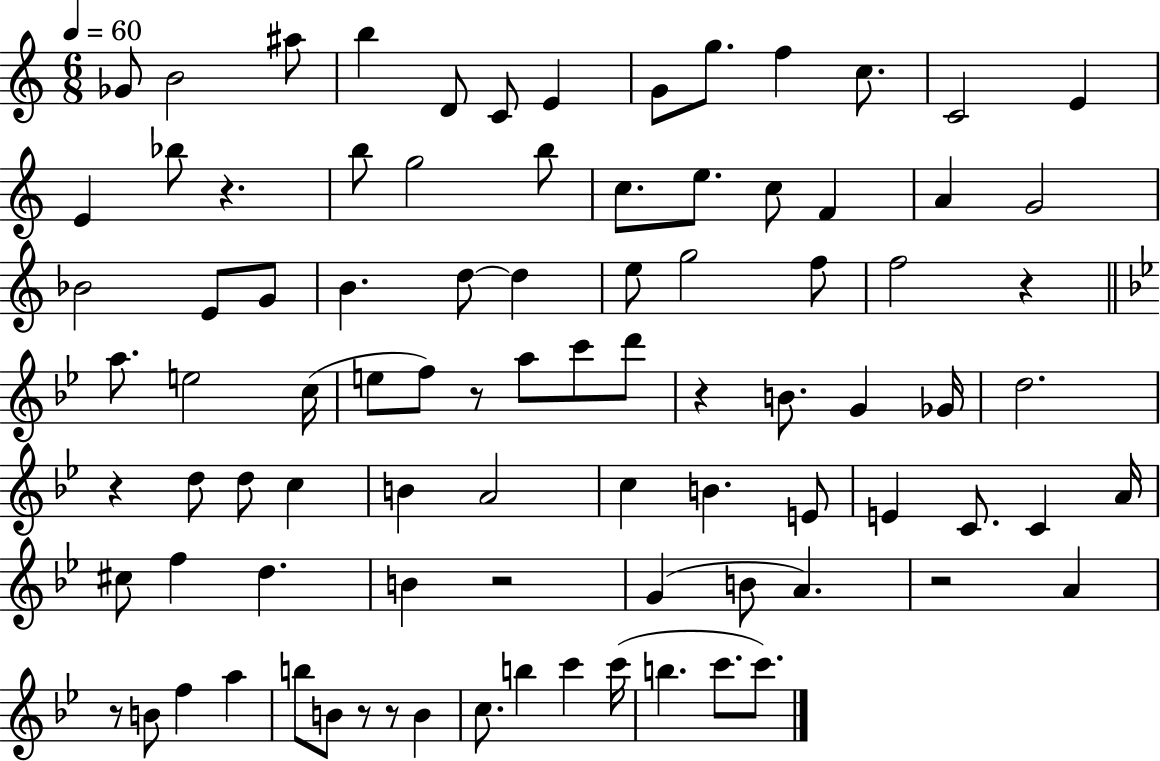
X:1
T:
M:6/8
L:1/8
Q:1/4=60
K:C
_G B4 ^a | b2 D C E2 | G g3/2 f2 c3/2 | C4 E2 |
E2 _b z3 | b g4 b | c3/2 e3/2 c F2 | A2 G4 |
_B4 E G | B3 d- d2 | e g4 f | f4 z2 ||
K:Bb
a3/2 =e4 (c/2 | =e f) z a c' d' | z2 =B3/2 G2 _G/2 | d6 |
z2 d d c2 | =B2 A4 | c2 =B3 =E | =E2 C3/2 C2 A/2 |
^c f2 d3 | =B2 z4 | (G2 =B A3) | z4 A2 |
z =B f2 a2 | =b =B z z =B2 | c3/2 =b2 c'2 (c'/2 | =b3 c'3/2 c'3/2) |]